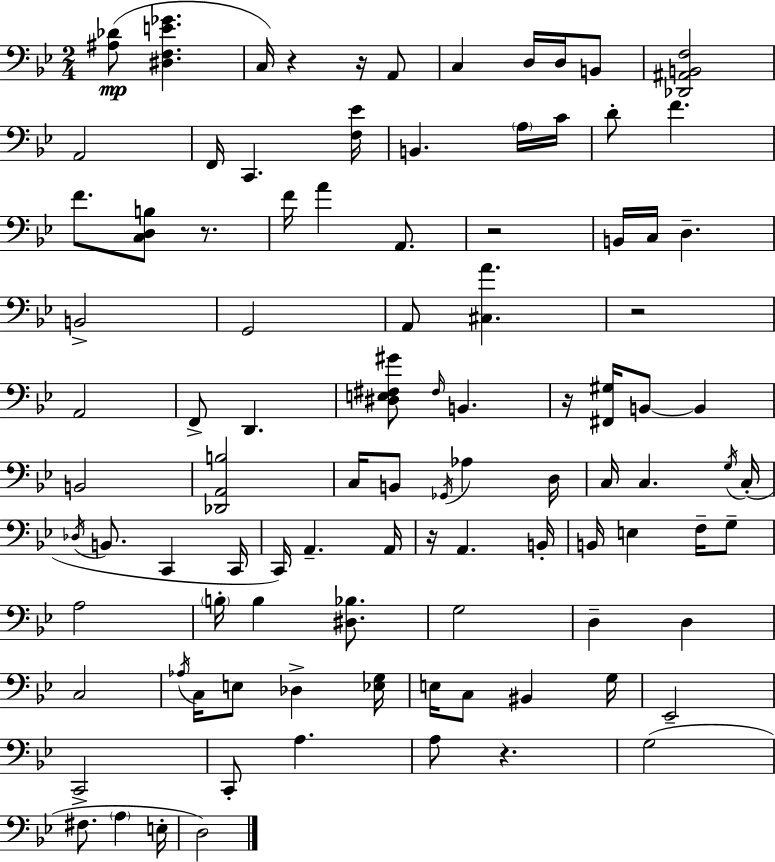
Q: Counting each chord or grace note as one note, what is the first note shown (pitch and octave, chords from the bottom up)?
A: [A#3,Db4]